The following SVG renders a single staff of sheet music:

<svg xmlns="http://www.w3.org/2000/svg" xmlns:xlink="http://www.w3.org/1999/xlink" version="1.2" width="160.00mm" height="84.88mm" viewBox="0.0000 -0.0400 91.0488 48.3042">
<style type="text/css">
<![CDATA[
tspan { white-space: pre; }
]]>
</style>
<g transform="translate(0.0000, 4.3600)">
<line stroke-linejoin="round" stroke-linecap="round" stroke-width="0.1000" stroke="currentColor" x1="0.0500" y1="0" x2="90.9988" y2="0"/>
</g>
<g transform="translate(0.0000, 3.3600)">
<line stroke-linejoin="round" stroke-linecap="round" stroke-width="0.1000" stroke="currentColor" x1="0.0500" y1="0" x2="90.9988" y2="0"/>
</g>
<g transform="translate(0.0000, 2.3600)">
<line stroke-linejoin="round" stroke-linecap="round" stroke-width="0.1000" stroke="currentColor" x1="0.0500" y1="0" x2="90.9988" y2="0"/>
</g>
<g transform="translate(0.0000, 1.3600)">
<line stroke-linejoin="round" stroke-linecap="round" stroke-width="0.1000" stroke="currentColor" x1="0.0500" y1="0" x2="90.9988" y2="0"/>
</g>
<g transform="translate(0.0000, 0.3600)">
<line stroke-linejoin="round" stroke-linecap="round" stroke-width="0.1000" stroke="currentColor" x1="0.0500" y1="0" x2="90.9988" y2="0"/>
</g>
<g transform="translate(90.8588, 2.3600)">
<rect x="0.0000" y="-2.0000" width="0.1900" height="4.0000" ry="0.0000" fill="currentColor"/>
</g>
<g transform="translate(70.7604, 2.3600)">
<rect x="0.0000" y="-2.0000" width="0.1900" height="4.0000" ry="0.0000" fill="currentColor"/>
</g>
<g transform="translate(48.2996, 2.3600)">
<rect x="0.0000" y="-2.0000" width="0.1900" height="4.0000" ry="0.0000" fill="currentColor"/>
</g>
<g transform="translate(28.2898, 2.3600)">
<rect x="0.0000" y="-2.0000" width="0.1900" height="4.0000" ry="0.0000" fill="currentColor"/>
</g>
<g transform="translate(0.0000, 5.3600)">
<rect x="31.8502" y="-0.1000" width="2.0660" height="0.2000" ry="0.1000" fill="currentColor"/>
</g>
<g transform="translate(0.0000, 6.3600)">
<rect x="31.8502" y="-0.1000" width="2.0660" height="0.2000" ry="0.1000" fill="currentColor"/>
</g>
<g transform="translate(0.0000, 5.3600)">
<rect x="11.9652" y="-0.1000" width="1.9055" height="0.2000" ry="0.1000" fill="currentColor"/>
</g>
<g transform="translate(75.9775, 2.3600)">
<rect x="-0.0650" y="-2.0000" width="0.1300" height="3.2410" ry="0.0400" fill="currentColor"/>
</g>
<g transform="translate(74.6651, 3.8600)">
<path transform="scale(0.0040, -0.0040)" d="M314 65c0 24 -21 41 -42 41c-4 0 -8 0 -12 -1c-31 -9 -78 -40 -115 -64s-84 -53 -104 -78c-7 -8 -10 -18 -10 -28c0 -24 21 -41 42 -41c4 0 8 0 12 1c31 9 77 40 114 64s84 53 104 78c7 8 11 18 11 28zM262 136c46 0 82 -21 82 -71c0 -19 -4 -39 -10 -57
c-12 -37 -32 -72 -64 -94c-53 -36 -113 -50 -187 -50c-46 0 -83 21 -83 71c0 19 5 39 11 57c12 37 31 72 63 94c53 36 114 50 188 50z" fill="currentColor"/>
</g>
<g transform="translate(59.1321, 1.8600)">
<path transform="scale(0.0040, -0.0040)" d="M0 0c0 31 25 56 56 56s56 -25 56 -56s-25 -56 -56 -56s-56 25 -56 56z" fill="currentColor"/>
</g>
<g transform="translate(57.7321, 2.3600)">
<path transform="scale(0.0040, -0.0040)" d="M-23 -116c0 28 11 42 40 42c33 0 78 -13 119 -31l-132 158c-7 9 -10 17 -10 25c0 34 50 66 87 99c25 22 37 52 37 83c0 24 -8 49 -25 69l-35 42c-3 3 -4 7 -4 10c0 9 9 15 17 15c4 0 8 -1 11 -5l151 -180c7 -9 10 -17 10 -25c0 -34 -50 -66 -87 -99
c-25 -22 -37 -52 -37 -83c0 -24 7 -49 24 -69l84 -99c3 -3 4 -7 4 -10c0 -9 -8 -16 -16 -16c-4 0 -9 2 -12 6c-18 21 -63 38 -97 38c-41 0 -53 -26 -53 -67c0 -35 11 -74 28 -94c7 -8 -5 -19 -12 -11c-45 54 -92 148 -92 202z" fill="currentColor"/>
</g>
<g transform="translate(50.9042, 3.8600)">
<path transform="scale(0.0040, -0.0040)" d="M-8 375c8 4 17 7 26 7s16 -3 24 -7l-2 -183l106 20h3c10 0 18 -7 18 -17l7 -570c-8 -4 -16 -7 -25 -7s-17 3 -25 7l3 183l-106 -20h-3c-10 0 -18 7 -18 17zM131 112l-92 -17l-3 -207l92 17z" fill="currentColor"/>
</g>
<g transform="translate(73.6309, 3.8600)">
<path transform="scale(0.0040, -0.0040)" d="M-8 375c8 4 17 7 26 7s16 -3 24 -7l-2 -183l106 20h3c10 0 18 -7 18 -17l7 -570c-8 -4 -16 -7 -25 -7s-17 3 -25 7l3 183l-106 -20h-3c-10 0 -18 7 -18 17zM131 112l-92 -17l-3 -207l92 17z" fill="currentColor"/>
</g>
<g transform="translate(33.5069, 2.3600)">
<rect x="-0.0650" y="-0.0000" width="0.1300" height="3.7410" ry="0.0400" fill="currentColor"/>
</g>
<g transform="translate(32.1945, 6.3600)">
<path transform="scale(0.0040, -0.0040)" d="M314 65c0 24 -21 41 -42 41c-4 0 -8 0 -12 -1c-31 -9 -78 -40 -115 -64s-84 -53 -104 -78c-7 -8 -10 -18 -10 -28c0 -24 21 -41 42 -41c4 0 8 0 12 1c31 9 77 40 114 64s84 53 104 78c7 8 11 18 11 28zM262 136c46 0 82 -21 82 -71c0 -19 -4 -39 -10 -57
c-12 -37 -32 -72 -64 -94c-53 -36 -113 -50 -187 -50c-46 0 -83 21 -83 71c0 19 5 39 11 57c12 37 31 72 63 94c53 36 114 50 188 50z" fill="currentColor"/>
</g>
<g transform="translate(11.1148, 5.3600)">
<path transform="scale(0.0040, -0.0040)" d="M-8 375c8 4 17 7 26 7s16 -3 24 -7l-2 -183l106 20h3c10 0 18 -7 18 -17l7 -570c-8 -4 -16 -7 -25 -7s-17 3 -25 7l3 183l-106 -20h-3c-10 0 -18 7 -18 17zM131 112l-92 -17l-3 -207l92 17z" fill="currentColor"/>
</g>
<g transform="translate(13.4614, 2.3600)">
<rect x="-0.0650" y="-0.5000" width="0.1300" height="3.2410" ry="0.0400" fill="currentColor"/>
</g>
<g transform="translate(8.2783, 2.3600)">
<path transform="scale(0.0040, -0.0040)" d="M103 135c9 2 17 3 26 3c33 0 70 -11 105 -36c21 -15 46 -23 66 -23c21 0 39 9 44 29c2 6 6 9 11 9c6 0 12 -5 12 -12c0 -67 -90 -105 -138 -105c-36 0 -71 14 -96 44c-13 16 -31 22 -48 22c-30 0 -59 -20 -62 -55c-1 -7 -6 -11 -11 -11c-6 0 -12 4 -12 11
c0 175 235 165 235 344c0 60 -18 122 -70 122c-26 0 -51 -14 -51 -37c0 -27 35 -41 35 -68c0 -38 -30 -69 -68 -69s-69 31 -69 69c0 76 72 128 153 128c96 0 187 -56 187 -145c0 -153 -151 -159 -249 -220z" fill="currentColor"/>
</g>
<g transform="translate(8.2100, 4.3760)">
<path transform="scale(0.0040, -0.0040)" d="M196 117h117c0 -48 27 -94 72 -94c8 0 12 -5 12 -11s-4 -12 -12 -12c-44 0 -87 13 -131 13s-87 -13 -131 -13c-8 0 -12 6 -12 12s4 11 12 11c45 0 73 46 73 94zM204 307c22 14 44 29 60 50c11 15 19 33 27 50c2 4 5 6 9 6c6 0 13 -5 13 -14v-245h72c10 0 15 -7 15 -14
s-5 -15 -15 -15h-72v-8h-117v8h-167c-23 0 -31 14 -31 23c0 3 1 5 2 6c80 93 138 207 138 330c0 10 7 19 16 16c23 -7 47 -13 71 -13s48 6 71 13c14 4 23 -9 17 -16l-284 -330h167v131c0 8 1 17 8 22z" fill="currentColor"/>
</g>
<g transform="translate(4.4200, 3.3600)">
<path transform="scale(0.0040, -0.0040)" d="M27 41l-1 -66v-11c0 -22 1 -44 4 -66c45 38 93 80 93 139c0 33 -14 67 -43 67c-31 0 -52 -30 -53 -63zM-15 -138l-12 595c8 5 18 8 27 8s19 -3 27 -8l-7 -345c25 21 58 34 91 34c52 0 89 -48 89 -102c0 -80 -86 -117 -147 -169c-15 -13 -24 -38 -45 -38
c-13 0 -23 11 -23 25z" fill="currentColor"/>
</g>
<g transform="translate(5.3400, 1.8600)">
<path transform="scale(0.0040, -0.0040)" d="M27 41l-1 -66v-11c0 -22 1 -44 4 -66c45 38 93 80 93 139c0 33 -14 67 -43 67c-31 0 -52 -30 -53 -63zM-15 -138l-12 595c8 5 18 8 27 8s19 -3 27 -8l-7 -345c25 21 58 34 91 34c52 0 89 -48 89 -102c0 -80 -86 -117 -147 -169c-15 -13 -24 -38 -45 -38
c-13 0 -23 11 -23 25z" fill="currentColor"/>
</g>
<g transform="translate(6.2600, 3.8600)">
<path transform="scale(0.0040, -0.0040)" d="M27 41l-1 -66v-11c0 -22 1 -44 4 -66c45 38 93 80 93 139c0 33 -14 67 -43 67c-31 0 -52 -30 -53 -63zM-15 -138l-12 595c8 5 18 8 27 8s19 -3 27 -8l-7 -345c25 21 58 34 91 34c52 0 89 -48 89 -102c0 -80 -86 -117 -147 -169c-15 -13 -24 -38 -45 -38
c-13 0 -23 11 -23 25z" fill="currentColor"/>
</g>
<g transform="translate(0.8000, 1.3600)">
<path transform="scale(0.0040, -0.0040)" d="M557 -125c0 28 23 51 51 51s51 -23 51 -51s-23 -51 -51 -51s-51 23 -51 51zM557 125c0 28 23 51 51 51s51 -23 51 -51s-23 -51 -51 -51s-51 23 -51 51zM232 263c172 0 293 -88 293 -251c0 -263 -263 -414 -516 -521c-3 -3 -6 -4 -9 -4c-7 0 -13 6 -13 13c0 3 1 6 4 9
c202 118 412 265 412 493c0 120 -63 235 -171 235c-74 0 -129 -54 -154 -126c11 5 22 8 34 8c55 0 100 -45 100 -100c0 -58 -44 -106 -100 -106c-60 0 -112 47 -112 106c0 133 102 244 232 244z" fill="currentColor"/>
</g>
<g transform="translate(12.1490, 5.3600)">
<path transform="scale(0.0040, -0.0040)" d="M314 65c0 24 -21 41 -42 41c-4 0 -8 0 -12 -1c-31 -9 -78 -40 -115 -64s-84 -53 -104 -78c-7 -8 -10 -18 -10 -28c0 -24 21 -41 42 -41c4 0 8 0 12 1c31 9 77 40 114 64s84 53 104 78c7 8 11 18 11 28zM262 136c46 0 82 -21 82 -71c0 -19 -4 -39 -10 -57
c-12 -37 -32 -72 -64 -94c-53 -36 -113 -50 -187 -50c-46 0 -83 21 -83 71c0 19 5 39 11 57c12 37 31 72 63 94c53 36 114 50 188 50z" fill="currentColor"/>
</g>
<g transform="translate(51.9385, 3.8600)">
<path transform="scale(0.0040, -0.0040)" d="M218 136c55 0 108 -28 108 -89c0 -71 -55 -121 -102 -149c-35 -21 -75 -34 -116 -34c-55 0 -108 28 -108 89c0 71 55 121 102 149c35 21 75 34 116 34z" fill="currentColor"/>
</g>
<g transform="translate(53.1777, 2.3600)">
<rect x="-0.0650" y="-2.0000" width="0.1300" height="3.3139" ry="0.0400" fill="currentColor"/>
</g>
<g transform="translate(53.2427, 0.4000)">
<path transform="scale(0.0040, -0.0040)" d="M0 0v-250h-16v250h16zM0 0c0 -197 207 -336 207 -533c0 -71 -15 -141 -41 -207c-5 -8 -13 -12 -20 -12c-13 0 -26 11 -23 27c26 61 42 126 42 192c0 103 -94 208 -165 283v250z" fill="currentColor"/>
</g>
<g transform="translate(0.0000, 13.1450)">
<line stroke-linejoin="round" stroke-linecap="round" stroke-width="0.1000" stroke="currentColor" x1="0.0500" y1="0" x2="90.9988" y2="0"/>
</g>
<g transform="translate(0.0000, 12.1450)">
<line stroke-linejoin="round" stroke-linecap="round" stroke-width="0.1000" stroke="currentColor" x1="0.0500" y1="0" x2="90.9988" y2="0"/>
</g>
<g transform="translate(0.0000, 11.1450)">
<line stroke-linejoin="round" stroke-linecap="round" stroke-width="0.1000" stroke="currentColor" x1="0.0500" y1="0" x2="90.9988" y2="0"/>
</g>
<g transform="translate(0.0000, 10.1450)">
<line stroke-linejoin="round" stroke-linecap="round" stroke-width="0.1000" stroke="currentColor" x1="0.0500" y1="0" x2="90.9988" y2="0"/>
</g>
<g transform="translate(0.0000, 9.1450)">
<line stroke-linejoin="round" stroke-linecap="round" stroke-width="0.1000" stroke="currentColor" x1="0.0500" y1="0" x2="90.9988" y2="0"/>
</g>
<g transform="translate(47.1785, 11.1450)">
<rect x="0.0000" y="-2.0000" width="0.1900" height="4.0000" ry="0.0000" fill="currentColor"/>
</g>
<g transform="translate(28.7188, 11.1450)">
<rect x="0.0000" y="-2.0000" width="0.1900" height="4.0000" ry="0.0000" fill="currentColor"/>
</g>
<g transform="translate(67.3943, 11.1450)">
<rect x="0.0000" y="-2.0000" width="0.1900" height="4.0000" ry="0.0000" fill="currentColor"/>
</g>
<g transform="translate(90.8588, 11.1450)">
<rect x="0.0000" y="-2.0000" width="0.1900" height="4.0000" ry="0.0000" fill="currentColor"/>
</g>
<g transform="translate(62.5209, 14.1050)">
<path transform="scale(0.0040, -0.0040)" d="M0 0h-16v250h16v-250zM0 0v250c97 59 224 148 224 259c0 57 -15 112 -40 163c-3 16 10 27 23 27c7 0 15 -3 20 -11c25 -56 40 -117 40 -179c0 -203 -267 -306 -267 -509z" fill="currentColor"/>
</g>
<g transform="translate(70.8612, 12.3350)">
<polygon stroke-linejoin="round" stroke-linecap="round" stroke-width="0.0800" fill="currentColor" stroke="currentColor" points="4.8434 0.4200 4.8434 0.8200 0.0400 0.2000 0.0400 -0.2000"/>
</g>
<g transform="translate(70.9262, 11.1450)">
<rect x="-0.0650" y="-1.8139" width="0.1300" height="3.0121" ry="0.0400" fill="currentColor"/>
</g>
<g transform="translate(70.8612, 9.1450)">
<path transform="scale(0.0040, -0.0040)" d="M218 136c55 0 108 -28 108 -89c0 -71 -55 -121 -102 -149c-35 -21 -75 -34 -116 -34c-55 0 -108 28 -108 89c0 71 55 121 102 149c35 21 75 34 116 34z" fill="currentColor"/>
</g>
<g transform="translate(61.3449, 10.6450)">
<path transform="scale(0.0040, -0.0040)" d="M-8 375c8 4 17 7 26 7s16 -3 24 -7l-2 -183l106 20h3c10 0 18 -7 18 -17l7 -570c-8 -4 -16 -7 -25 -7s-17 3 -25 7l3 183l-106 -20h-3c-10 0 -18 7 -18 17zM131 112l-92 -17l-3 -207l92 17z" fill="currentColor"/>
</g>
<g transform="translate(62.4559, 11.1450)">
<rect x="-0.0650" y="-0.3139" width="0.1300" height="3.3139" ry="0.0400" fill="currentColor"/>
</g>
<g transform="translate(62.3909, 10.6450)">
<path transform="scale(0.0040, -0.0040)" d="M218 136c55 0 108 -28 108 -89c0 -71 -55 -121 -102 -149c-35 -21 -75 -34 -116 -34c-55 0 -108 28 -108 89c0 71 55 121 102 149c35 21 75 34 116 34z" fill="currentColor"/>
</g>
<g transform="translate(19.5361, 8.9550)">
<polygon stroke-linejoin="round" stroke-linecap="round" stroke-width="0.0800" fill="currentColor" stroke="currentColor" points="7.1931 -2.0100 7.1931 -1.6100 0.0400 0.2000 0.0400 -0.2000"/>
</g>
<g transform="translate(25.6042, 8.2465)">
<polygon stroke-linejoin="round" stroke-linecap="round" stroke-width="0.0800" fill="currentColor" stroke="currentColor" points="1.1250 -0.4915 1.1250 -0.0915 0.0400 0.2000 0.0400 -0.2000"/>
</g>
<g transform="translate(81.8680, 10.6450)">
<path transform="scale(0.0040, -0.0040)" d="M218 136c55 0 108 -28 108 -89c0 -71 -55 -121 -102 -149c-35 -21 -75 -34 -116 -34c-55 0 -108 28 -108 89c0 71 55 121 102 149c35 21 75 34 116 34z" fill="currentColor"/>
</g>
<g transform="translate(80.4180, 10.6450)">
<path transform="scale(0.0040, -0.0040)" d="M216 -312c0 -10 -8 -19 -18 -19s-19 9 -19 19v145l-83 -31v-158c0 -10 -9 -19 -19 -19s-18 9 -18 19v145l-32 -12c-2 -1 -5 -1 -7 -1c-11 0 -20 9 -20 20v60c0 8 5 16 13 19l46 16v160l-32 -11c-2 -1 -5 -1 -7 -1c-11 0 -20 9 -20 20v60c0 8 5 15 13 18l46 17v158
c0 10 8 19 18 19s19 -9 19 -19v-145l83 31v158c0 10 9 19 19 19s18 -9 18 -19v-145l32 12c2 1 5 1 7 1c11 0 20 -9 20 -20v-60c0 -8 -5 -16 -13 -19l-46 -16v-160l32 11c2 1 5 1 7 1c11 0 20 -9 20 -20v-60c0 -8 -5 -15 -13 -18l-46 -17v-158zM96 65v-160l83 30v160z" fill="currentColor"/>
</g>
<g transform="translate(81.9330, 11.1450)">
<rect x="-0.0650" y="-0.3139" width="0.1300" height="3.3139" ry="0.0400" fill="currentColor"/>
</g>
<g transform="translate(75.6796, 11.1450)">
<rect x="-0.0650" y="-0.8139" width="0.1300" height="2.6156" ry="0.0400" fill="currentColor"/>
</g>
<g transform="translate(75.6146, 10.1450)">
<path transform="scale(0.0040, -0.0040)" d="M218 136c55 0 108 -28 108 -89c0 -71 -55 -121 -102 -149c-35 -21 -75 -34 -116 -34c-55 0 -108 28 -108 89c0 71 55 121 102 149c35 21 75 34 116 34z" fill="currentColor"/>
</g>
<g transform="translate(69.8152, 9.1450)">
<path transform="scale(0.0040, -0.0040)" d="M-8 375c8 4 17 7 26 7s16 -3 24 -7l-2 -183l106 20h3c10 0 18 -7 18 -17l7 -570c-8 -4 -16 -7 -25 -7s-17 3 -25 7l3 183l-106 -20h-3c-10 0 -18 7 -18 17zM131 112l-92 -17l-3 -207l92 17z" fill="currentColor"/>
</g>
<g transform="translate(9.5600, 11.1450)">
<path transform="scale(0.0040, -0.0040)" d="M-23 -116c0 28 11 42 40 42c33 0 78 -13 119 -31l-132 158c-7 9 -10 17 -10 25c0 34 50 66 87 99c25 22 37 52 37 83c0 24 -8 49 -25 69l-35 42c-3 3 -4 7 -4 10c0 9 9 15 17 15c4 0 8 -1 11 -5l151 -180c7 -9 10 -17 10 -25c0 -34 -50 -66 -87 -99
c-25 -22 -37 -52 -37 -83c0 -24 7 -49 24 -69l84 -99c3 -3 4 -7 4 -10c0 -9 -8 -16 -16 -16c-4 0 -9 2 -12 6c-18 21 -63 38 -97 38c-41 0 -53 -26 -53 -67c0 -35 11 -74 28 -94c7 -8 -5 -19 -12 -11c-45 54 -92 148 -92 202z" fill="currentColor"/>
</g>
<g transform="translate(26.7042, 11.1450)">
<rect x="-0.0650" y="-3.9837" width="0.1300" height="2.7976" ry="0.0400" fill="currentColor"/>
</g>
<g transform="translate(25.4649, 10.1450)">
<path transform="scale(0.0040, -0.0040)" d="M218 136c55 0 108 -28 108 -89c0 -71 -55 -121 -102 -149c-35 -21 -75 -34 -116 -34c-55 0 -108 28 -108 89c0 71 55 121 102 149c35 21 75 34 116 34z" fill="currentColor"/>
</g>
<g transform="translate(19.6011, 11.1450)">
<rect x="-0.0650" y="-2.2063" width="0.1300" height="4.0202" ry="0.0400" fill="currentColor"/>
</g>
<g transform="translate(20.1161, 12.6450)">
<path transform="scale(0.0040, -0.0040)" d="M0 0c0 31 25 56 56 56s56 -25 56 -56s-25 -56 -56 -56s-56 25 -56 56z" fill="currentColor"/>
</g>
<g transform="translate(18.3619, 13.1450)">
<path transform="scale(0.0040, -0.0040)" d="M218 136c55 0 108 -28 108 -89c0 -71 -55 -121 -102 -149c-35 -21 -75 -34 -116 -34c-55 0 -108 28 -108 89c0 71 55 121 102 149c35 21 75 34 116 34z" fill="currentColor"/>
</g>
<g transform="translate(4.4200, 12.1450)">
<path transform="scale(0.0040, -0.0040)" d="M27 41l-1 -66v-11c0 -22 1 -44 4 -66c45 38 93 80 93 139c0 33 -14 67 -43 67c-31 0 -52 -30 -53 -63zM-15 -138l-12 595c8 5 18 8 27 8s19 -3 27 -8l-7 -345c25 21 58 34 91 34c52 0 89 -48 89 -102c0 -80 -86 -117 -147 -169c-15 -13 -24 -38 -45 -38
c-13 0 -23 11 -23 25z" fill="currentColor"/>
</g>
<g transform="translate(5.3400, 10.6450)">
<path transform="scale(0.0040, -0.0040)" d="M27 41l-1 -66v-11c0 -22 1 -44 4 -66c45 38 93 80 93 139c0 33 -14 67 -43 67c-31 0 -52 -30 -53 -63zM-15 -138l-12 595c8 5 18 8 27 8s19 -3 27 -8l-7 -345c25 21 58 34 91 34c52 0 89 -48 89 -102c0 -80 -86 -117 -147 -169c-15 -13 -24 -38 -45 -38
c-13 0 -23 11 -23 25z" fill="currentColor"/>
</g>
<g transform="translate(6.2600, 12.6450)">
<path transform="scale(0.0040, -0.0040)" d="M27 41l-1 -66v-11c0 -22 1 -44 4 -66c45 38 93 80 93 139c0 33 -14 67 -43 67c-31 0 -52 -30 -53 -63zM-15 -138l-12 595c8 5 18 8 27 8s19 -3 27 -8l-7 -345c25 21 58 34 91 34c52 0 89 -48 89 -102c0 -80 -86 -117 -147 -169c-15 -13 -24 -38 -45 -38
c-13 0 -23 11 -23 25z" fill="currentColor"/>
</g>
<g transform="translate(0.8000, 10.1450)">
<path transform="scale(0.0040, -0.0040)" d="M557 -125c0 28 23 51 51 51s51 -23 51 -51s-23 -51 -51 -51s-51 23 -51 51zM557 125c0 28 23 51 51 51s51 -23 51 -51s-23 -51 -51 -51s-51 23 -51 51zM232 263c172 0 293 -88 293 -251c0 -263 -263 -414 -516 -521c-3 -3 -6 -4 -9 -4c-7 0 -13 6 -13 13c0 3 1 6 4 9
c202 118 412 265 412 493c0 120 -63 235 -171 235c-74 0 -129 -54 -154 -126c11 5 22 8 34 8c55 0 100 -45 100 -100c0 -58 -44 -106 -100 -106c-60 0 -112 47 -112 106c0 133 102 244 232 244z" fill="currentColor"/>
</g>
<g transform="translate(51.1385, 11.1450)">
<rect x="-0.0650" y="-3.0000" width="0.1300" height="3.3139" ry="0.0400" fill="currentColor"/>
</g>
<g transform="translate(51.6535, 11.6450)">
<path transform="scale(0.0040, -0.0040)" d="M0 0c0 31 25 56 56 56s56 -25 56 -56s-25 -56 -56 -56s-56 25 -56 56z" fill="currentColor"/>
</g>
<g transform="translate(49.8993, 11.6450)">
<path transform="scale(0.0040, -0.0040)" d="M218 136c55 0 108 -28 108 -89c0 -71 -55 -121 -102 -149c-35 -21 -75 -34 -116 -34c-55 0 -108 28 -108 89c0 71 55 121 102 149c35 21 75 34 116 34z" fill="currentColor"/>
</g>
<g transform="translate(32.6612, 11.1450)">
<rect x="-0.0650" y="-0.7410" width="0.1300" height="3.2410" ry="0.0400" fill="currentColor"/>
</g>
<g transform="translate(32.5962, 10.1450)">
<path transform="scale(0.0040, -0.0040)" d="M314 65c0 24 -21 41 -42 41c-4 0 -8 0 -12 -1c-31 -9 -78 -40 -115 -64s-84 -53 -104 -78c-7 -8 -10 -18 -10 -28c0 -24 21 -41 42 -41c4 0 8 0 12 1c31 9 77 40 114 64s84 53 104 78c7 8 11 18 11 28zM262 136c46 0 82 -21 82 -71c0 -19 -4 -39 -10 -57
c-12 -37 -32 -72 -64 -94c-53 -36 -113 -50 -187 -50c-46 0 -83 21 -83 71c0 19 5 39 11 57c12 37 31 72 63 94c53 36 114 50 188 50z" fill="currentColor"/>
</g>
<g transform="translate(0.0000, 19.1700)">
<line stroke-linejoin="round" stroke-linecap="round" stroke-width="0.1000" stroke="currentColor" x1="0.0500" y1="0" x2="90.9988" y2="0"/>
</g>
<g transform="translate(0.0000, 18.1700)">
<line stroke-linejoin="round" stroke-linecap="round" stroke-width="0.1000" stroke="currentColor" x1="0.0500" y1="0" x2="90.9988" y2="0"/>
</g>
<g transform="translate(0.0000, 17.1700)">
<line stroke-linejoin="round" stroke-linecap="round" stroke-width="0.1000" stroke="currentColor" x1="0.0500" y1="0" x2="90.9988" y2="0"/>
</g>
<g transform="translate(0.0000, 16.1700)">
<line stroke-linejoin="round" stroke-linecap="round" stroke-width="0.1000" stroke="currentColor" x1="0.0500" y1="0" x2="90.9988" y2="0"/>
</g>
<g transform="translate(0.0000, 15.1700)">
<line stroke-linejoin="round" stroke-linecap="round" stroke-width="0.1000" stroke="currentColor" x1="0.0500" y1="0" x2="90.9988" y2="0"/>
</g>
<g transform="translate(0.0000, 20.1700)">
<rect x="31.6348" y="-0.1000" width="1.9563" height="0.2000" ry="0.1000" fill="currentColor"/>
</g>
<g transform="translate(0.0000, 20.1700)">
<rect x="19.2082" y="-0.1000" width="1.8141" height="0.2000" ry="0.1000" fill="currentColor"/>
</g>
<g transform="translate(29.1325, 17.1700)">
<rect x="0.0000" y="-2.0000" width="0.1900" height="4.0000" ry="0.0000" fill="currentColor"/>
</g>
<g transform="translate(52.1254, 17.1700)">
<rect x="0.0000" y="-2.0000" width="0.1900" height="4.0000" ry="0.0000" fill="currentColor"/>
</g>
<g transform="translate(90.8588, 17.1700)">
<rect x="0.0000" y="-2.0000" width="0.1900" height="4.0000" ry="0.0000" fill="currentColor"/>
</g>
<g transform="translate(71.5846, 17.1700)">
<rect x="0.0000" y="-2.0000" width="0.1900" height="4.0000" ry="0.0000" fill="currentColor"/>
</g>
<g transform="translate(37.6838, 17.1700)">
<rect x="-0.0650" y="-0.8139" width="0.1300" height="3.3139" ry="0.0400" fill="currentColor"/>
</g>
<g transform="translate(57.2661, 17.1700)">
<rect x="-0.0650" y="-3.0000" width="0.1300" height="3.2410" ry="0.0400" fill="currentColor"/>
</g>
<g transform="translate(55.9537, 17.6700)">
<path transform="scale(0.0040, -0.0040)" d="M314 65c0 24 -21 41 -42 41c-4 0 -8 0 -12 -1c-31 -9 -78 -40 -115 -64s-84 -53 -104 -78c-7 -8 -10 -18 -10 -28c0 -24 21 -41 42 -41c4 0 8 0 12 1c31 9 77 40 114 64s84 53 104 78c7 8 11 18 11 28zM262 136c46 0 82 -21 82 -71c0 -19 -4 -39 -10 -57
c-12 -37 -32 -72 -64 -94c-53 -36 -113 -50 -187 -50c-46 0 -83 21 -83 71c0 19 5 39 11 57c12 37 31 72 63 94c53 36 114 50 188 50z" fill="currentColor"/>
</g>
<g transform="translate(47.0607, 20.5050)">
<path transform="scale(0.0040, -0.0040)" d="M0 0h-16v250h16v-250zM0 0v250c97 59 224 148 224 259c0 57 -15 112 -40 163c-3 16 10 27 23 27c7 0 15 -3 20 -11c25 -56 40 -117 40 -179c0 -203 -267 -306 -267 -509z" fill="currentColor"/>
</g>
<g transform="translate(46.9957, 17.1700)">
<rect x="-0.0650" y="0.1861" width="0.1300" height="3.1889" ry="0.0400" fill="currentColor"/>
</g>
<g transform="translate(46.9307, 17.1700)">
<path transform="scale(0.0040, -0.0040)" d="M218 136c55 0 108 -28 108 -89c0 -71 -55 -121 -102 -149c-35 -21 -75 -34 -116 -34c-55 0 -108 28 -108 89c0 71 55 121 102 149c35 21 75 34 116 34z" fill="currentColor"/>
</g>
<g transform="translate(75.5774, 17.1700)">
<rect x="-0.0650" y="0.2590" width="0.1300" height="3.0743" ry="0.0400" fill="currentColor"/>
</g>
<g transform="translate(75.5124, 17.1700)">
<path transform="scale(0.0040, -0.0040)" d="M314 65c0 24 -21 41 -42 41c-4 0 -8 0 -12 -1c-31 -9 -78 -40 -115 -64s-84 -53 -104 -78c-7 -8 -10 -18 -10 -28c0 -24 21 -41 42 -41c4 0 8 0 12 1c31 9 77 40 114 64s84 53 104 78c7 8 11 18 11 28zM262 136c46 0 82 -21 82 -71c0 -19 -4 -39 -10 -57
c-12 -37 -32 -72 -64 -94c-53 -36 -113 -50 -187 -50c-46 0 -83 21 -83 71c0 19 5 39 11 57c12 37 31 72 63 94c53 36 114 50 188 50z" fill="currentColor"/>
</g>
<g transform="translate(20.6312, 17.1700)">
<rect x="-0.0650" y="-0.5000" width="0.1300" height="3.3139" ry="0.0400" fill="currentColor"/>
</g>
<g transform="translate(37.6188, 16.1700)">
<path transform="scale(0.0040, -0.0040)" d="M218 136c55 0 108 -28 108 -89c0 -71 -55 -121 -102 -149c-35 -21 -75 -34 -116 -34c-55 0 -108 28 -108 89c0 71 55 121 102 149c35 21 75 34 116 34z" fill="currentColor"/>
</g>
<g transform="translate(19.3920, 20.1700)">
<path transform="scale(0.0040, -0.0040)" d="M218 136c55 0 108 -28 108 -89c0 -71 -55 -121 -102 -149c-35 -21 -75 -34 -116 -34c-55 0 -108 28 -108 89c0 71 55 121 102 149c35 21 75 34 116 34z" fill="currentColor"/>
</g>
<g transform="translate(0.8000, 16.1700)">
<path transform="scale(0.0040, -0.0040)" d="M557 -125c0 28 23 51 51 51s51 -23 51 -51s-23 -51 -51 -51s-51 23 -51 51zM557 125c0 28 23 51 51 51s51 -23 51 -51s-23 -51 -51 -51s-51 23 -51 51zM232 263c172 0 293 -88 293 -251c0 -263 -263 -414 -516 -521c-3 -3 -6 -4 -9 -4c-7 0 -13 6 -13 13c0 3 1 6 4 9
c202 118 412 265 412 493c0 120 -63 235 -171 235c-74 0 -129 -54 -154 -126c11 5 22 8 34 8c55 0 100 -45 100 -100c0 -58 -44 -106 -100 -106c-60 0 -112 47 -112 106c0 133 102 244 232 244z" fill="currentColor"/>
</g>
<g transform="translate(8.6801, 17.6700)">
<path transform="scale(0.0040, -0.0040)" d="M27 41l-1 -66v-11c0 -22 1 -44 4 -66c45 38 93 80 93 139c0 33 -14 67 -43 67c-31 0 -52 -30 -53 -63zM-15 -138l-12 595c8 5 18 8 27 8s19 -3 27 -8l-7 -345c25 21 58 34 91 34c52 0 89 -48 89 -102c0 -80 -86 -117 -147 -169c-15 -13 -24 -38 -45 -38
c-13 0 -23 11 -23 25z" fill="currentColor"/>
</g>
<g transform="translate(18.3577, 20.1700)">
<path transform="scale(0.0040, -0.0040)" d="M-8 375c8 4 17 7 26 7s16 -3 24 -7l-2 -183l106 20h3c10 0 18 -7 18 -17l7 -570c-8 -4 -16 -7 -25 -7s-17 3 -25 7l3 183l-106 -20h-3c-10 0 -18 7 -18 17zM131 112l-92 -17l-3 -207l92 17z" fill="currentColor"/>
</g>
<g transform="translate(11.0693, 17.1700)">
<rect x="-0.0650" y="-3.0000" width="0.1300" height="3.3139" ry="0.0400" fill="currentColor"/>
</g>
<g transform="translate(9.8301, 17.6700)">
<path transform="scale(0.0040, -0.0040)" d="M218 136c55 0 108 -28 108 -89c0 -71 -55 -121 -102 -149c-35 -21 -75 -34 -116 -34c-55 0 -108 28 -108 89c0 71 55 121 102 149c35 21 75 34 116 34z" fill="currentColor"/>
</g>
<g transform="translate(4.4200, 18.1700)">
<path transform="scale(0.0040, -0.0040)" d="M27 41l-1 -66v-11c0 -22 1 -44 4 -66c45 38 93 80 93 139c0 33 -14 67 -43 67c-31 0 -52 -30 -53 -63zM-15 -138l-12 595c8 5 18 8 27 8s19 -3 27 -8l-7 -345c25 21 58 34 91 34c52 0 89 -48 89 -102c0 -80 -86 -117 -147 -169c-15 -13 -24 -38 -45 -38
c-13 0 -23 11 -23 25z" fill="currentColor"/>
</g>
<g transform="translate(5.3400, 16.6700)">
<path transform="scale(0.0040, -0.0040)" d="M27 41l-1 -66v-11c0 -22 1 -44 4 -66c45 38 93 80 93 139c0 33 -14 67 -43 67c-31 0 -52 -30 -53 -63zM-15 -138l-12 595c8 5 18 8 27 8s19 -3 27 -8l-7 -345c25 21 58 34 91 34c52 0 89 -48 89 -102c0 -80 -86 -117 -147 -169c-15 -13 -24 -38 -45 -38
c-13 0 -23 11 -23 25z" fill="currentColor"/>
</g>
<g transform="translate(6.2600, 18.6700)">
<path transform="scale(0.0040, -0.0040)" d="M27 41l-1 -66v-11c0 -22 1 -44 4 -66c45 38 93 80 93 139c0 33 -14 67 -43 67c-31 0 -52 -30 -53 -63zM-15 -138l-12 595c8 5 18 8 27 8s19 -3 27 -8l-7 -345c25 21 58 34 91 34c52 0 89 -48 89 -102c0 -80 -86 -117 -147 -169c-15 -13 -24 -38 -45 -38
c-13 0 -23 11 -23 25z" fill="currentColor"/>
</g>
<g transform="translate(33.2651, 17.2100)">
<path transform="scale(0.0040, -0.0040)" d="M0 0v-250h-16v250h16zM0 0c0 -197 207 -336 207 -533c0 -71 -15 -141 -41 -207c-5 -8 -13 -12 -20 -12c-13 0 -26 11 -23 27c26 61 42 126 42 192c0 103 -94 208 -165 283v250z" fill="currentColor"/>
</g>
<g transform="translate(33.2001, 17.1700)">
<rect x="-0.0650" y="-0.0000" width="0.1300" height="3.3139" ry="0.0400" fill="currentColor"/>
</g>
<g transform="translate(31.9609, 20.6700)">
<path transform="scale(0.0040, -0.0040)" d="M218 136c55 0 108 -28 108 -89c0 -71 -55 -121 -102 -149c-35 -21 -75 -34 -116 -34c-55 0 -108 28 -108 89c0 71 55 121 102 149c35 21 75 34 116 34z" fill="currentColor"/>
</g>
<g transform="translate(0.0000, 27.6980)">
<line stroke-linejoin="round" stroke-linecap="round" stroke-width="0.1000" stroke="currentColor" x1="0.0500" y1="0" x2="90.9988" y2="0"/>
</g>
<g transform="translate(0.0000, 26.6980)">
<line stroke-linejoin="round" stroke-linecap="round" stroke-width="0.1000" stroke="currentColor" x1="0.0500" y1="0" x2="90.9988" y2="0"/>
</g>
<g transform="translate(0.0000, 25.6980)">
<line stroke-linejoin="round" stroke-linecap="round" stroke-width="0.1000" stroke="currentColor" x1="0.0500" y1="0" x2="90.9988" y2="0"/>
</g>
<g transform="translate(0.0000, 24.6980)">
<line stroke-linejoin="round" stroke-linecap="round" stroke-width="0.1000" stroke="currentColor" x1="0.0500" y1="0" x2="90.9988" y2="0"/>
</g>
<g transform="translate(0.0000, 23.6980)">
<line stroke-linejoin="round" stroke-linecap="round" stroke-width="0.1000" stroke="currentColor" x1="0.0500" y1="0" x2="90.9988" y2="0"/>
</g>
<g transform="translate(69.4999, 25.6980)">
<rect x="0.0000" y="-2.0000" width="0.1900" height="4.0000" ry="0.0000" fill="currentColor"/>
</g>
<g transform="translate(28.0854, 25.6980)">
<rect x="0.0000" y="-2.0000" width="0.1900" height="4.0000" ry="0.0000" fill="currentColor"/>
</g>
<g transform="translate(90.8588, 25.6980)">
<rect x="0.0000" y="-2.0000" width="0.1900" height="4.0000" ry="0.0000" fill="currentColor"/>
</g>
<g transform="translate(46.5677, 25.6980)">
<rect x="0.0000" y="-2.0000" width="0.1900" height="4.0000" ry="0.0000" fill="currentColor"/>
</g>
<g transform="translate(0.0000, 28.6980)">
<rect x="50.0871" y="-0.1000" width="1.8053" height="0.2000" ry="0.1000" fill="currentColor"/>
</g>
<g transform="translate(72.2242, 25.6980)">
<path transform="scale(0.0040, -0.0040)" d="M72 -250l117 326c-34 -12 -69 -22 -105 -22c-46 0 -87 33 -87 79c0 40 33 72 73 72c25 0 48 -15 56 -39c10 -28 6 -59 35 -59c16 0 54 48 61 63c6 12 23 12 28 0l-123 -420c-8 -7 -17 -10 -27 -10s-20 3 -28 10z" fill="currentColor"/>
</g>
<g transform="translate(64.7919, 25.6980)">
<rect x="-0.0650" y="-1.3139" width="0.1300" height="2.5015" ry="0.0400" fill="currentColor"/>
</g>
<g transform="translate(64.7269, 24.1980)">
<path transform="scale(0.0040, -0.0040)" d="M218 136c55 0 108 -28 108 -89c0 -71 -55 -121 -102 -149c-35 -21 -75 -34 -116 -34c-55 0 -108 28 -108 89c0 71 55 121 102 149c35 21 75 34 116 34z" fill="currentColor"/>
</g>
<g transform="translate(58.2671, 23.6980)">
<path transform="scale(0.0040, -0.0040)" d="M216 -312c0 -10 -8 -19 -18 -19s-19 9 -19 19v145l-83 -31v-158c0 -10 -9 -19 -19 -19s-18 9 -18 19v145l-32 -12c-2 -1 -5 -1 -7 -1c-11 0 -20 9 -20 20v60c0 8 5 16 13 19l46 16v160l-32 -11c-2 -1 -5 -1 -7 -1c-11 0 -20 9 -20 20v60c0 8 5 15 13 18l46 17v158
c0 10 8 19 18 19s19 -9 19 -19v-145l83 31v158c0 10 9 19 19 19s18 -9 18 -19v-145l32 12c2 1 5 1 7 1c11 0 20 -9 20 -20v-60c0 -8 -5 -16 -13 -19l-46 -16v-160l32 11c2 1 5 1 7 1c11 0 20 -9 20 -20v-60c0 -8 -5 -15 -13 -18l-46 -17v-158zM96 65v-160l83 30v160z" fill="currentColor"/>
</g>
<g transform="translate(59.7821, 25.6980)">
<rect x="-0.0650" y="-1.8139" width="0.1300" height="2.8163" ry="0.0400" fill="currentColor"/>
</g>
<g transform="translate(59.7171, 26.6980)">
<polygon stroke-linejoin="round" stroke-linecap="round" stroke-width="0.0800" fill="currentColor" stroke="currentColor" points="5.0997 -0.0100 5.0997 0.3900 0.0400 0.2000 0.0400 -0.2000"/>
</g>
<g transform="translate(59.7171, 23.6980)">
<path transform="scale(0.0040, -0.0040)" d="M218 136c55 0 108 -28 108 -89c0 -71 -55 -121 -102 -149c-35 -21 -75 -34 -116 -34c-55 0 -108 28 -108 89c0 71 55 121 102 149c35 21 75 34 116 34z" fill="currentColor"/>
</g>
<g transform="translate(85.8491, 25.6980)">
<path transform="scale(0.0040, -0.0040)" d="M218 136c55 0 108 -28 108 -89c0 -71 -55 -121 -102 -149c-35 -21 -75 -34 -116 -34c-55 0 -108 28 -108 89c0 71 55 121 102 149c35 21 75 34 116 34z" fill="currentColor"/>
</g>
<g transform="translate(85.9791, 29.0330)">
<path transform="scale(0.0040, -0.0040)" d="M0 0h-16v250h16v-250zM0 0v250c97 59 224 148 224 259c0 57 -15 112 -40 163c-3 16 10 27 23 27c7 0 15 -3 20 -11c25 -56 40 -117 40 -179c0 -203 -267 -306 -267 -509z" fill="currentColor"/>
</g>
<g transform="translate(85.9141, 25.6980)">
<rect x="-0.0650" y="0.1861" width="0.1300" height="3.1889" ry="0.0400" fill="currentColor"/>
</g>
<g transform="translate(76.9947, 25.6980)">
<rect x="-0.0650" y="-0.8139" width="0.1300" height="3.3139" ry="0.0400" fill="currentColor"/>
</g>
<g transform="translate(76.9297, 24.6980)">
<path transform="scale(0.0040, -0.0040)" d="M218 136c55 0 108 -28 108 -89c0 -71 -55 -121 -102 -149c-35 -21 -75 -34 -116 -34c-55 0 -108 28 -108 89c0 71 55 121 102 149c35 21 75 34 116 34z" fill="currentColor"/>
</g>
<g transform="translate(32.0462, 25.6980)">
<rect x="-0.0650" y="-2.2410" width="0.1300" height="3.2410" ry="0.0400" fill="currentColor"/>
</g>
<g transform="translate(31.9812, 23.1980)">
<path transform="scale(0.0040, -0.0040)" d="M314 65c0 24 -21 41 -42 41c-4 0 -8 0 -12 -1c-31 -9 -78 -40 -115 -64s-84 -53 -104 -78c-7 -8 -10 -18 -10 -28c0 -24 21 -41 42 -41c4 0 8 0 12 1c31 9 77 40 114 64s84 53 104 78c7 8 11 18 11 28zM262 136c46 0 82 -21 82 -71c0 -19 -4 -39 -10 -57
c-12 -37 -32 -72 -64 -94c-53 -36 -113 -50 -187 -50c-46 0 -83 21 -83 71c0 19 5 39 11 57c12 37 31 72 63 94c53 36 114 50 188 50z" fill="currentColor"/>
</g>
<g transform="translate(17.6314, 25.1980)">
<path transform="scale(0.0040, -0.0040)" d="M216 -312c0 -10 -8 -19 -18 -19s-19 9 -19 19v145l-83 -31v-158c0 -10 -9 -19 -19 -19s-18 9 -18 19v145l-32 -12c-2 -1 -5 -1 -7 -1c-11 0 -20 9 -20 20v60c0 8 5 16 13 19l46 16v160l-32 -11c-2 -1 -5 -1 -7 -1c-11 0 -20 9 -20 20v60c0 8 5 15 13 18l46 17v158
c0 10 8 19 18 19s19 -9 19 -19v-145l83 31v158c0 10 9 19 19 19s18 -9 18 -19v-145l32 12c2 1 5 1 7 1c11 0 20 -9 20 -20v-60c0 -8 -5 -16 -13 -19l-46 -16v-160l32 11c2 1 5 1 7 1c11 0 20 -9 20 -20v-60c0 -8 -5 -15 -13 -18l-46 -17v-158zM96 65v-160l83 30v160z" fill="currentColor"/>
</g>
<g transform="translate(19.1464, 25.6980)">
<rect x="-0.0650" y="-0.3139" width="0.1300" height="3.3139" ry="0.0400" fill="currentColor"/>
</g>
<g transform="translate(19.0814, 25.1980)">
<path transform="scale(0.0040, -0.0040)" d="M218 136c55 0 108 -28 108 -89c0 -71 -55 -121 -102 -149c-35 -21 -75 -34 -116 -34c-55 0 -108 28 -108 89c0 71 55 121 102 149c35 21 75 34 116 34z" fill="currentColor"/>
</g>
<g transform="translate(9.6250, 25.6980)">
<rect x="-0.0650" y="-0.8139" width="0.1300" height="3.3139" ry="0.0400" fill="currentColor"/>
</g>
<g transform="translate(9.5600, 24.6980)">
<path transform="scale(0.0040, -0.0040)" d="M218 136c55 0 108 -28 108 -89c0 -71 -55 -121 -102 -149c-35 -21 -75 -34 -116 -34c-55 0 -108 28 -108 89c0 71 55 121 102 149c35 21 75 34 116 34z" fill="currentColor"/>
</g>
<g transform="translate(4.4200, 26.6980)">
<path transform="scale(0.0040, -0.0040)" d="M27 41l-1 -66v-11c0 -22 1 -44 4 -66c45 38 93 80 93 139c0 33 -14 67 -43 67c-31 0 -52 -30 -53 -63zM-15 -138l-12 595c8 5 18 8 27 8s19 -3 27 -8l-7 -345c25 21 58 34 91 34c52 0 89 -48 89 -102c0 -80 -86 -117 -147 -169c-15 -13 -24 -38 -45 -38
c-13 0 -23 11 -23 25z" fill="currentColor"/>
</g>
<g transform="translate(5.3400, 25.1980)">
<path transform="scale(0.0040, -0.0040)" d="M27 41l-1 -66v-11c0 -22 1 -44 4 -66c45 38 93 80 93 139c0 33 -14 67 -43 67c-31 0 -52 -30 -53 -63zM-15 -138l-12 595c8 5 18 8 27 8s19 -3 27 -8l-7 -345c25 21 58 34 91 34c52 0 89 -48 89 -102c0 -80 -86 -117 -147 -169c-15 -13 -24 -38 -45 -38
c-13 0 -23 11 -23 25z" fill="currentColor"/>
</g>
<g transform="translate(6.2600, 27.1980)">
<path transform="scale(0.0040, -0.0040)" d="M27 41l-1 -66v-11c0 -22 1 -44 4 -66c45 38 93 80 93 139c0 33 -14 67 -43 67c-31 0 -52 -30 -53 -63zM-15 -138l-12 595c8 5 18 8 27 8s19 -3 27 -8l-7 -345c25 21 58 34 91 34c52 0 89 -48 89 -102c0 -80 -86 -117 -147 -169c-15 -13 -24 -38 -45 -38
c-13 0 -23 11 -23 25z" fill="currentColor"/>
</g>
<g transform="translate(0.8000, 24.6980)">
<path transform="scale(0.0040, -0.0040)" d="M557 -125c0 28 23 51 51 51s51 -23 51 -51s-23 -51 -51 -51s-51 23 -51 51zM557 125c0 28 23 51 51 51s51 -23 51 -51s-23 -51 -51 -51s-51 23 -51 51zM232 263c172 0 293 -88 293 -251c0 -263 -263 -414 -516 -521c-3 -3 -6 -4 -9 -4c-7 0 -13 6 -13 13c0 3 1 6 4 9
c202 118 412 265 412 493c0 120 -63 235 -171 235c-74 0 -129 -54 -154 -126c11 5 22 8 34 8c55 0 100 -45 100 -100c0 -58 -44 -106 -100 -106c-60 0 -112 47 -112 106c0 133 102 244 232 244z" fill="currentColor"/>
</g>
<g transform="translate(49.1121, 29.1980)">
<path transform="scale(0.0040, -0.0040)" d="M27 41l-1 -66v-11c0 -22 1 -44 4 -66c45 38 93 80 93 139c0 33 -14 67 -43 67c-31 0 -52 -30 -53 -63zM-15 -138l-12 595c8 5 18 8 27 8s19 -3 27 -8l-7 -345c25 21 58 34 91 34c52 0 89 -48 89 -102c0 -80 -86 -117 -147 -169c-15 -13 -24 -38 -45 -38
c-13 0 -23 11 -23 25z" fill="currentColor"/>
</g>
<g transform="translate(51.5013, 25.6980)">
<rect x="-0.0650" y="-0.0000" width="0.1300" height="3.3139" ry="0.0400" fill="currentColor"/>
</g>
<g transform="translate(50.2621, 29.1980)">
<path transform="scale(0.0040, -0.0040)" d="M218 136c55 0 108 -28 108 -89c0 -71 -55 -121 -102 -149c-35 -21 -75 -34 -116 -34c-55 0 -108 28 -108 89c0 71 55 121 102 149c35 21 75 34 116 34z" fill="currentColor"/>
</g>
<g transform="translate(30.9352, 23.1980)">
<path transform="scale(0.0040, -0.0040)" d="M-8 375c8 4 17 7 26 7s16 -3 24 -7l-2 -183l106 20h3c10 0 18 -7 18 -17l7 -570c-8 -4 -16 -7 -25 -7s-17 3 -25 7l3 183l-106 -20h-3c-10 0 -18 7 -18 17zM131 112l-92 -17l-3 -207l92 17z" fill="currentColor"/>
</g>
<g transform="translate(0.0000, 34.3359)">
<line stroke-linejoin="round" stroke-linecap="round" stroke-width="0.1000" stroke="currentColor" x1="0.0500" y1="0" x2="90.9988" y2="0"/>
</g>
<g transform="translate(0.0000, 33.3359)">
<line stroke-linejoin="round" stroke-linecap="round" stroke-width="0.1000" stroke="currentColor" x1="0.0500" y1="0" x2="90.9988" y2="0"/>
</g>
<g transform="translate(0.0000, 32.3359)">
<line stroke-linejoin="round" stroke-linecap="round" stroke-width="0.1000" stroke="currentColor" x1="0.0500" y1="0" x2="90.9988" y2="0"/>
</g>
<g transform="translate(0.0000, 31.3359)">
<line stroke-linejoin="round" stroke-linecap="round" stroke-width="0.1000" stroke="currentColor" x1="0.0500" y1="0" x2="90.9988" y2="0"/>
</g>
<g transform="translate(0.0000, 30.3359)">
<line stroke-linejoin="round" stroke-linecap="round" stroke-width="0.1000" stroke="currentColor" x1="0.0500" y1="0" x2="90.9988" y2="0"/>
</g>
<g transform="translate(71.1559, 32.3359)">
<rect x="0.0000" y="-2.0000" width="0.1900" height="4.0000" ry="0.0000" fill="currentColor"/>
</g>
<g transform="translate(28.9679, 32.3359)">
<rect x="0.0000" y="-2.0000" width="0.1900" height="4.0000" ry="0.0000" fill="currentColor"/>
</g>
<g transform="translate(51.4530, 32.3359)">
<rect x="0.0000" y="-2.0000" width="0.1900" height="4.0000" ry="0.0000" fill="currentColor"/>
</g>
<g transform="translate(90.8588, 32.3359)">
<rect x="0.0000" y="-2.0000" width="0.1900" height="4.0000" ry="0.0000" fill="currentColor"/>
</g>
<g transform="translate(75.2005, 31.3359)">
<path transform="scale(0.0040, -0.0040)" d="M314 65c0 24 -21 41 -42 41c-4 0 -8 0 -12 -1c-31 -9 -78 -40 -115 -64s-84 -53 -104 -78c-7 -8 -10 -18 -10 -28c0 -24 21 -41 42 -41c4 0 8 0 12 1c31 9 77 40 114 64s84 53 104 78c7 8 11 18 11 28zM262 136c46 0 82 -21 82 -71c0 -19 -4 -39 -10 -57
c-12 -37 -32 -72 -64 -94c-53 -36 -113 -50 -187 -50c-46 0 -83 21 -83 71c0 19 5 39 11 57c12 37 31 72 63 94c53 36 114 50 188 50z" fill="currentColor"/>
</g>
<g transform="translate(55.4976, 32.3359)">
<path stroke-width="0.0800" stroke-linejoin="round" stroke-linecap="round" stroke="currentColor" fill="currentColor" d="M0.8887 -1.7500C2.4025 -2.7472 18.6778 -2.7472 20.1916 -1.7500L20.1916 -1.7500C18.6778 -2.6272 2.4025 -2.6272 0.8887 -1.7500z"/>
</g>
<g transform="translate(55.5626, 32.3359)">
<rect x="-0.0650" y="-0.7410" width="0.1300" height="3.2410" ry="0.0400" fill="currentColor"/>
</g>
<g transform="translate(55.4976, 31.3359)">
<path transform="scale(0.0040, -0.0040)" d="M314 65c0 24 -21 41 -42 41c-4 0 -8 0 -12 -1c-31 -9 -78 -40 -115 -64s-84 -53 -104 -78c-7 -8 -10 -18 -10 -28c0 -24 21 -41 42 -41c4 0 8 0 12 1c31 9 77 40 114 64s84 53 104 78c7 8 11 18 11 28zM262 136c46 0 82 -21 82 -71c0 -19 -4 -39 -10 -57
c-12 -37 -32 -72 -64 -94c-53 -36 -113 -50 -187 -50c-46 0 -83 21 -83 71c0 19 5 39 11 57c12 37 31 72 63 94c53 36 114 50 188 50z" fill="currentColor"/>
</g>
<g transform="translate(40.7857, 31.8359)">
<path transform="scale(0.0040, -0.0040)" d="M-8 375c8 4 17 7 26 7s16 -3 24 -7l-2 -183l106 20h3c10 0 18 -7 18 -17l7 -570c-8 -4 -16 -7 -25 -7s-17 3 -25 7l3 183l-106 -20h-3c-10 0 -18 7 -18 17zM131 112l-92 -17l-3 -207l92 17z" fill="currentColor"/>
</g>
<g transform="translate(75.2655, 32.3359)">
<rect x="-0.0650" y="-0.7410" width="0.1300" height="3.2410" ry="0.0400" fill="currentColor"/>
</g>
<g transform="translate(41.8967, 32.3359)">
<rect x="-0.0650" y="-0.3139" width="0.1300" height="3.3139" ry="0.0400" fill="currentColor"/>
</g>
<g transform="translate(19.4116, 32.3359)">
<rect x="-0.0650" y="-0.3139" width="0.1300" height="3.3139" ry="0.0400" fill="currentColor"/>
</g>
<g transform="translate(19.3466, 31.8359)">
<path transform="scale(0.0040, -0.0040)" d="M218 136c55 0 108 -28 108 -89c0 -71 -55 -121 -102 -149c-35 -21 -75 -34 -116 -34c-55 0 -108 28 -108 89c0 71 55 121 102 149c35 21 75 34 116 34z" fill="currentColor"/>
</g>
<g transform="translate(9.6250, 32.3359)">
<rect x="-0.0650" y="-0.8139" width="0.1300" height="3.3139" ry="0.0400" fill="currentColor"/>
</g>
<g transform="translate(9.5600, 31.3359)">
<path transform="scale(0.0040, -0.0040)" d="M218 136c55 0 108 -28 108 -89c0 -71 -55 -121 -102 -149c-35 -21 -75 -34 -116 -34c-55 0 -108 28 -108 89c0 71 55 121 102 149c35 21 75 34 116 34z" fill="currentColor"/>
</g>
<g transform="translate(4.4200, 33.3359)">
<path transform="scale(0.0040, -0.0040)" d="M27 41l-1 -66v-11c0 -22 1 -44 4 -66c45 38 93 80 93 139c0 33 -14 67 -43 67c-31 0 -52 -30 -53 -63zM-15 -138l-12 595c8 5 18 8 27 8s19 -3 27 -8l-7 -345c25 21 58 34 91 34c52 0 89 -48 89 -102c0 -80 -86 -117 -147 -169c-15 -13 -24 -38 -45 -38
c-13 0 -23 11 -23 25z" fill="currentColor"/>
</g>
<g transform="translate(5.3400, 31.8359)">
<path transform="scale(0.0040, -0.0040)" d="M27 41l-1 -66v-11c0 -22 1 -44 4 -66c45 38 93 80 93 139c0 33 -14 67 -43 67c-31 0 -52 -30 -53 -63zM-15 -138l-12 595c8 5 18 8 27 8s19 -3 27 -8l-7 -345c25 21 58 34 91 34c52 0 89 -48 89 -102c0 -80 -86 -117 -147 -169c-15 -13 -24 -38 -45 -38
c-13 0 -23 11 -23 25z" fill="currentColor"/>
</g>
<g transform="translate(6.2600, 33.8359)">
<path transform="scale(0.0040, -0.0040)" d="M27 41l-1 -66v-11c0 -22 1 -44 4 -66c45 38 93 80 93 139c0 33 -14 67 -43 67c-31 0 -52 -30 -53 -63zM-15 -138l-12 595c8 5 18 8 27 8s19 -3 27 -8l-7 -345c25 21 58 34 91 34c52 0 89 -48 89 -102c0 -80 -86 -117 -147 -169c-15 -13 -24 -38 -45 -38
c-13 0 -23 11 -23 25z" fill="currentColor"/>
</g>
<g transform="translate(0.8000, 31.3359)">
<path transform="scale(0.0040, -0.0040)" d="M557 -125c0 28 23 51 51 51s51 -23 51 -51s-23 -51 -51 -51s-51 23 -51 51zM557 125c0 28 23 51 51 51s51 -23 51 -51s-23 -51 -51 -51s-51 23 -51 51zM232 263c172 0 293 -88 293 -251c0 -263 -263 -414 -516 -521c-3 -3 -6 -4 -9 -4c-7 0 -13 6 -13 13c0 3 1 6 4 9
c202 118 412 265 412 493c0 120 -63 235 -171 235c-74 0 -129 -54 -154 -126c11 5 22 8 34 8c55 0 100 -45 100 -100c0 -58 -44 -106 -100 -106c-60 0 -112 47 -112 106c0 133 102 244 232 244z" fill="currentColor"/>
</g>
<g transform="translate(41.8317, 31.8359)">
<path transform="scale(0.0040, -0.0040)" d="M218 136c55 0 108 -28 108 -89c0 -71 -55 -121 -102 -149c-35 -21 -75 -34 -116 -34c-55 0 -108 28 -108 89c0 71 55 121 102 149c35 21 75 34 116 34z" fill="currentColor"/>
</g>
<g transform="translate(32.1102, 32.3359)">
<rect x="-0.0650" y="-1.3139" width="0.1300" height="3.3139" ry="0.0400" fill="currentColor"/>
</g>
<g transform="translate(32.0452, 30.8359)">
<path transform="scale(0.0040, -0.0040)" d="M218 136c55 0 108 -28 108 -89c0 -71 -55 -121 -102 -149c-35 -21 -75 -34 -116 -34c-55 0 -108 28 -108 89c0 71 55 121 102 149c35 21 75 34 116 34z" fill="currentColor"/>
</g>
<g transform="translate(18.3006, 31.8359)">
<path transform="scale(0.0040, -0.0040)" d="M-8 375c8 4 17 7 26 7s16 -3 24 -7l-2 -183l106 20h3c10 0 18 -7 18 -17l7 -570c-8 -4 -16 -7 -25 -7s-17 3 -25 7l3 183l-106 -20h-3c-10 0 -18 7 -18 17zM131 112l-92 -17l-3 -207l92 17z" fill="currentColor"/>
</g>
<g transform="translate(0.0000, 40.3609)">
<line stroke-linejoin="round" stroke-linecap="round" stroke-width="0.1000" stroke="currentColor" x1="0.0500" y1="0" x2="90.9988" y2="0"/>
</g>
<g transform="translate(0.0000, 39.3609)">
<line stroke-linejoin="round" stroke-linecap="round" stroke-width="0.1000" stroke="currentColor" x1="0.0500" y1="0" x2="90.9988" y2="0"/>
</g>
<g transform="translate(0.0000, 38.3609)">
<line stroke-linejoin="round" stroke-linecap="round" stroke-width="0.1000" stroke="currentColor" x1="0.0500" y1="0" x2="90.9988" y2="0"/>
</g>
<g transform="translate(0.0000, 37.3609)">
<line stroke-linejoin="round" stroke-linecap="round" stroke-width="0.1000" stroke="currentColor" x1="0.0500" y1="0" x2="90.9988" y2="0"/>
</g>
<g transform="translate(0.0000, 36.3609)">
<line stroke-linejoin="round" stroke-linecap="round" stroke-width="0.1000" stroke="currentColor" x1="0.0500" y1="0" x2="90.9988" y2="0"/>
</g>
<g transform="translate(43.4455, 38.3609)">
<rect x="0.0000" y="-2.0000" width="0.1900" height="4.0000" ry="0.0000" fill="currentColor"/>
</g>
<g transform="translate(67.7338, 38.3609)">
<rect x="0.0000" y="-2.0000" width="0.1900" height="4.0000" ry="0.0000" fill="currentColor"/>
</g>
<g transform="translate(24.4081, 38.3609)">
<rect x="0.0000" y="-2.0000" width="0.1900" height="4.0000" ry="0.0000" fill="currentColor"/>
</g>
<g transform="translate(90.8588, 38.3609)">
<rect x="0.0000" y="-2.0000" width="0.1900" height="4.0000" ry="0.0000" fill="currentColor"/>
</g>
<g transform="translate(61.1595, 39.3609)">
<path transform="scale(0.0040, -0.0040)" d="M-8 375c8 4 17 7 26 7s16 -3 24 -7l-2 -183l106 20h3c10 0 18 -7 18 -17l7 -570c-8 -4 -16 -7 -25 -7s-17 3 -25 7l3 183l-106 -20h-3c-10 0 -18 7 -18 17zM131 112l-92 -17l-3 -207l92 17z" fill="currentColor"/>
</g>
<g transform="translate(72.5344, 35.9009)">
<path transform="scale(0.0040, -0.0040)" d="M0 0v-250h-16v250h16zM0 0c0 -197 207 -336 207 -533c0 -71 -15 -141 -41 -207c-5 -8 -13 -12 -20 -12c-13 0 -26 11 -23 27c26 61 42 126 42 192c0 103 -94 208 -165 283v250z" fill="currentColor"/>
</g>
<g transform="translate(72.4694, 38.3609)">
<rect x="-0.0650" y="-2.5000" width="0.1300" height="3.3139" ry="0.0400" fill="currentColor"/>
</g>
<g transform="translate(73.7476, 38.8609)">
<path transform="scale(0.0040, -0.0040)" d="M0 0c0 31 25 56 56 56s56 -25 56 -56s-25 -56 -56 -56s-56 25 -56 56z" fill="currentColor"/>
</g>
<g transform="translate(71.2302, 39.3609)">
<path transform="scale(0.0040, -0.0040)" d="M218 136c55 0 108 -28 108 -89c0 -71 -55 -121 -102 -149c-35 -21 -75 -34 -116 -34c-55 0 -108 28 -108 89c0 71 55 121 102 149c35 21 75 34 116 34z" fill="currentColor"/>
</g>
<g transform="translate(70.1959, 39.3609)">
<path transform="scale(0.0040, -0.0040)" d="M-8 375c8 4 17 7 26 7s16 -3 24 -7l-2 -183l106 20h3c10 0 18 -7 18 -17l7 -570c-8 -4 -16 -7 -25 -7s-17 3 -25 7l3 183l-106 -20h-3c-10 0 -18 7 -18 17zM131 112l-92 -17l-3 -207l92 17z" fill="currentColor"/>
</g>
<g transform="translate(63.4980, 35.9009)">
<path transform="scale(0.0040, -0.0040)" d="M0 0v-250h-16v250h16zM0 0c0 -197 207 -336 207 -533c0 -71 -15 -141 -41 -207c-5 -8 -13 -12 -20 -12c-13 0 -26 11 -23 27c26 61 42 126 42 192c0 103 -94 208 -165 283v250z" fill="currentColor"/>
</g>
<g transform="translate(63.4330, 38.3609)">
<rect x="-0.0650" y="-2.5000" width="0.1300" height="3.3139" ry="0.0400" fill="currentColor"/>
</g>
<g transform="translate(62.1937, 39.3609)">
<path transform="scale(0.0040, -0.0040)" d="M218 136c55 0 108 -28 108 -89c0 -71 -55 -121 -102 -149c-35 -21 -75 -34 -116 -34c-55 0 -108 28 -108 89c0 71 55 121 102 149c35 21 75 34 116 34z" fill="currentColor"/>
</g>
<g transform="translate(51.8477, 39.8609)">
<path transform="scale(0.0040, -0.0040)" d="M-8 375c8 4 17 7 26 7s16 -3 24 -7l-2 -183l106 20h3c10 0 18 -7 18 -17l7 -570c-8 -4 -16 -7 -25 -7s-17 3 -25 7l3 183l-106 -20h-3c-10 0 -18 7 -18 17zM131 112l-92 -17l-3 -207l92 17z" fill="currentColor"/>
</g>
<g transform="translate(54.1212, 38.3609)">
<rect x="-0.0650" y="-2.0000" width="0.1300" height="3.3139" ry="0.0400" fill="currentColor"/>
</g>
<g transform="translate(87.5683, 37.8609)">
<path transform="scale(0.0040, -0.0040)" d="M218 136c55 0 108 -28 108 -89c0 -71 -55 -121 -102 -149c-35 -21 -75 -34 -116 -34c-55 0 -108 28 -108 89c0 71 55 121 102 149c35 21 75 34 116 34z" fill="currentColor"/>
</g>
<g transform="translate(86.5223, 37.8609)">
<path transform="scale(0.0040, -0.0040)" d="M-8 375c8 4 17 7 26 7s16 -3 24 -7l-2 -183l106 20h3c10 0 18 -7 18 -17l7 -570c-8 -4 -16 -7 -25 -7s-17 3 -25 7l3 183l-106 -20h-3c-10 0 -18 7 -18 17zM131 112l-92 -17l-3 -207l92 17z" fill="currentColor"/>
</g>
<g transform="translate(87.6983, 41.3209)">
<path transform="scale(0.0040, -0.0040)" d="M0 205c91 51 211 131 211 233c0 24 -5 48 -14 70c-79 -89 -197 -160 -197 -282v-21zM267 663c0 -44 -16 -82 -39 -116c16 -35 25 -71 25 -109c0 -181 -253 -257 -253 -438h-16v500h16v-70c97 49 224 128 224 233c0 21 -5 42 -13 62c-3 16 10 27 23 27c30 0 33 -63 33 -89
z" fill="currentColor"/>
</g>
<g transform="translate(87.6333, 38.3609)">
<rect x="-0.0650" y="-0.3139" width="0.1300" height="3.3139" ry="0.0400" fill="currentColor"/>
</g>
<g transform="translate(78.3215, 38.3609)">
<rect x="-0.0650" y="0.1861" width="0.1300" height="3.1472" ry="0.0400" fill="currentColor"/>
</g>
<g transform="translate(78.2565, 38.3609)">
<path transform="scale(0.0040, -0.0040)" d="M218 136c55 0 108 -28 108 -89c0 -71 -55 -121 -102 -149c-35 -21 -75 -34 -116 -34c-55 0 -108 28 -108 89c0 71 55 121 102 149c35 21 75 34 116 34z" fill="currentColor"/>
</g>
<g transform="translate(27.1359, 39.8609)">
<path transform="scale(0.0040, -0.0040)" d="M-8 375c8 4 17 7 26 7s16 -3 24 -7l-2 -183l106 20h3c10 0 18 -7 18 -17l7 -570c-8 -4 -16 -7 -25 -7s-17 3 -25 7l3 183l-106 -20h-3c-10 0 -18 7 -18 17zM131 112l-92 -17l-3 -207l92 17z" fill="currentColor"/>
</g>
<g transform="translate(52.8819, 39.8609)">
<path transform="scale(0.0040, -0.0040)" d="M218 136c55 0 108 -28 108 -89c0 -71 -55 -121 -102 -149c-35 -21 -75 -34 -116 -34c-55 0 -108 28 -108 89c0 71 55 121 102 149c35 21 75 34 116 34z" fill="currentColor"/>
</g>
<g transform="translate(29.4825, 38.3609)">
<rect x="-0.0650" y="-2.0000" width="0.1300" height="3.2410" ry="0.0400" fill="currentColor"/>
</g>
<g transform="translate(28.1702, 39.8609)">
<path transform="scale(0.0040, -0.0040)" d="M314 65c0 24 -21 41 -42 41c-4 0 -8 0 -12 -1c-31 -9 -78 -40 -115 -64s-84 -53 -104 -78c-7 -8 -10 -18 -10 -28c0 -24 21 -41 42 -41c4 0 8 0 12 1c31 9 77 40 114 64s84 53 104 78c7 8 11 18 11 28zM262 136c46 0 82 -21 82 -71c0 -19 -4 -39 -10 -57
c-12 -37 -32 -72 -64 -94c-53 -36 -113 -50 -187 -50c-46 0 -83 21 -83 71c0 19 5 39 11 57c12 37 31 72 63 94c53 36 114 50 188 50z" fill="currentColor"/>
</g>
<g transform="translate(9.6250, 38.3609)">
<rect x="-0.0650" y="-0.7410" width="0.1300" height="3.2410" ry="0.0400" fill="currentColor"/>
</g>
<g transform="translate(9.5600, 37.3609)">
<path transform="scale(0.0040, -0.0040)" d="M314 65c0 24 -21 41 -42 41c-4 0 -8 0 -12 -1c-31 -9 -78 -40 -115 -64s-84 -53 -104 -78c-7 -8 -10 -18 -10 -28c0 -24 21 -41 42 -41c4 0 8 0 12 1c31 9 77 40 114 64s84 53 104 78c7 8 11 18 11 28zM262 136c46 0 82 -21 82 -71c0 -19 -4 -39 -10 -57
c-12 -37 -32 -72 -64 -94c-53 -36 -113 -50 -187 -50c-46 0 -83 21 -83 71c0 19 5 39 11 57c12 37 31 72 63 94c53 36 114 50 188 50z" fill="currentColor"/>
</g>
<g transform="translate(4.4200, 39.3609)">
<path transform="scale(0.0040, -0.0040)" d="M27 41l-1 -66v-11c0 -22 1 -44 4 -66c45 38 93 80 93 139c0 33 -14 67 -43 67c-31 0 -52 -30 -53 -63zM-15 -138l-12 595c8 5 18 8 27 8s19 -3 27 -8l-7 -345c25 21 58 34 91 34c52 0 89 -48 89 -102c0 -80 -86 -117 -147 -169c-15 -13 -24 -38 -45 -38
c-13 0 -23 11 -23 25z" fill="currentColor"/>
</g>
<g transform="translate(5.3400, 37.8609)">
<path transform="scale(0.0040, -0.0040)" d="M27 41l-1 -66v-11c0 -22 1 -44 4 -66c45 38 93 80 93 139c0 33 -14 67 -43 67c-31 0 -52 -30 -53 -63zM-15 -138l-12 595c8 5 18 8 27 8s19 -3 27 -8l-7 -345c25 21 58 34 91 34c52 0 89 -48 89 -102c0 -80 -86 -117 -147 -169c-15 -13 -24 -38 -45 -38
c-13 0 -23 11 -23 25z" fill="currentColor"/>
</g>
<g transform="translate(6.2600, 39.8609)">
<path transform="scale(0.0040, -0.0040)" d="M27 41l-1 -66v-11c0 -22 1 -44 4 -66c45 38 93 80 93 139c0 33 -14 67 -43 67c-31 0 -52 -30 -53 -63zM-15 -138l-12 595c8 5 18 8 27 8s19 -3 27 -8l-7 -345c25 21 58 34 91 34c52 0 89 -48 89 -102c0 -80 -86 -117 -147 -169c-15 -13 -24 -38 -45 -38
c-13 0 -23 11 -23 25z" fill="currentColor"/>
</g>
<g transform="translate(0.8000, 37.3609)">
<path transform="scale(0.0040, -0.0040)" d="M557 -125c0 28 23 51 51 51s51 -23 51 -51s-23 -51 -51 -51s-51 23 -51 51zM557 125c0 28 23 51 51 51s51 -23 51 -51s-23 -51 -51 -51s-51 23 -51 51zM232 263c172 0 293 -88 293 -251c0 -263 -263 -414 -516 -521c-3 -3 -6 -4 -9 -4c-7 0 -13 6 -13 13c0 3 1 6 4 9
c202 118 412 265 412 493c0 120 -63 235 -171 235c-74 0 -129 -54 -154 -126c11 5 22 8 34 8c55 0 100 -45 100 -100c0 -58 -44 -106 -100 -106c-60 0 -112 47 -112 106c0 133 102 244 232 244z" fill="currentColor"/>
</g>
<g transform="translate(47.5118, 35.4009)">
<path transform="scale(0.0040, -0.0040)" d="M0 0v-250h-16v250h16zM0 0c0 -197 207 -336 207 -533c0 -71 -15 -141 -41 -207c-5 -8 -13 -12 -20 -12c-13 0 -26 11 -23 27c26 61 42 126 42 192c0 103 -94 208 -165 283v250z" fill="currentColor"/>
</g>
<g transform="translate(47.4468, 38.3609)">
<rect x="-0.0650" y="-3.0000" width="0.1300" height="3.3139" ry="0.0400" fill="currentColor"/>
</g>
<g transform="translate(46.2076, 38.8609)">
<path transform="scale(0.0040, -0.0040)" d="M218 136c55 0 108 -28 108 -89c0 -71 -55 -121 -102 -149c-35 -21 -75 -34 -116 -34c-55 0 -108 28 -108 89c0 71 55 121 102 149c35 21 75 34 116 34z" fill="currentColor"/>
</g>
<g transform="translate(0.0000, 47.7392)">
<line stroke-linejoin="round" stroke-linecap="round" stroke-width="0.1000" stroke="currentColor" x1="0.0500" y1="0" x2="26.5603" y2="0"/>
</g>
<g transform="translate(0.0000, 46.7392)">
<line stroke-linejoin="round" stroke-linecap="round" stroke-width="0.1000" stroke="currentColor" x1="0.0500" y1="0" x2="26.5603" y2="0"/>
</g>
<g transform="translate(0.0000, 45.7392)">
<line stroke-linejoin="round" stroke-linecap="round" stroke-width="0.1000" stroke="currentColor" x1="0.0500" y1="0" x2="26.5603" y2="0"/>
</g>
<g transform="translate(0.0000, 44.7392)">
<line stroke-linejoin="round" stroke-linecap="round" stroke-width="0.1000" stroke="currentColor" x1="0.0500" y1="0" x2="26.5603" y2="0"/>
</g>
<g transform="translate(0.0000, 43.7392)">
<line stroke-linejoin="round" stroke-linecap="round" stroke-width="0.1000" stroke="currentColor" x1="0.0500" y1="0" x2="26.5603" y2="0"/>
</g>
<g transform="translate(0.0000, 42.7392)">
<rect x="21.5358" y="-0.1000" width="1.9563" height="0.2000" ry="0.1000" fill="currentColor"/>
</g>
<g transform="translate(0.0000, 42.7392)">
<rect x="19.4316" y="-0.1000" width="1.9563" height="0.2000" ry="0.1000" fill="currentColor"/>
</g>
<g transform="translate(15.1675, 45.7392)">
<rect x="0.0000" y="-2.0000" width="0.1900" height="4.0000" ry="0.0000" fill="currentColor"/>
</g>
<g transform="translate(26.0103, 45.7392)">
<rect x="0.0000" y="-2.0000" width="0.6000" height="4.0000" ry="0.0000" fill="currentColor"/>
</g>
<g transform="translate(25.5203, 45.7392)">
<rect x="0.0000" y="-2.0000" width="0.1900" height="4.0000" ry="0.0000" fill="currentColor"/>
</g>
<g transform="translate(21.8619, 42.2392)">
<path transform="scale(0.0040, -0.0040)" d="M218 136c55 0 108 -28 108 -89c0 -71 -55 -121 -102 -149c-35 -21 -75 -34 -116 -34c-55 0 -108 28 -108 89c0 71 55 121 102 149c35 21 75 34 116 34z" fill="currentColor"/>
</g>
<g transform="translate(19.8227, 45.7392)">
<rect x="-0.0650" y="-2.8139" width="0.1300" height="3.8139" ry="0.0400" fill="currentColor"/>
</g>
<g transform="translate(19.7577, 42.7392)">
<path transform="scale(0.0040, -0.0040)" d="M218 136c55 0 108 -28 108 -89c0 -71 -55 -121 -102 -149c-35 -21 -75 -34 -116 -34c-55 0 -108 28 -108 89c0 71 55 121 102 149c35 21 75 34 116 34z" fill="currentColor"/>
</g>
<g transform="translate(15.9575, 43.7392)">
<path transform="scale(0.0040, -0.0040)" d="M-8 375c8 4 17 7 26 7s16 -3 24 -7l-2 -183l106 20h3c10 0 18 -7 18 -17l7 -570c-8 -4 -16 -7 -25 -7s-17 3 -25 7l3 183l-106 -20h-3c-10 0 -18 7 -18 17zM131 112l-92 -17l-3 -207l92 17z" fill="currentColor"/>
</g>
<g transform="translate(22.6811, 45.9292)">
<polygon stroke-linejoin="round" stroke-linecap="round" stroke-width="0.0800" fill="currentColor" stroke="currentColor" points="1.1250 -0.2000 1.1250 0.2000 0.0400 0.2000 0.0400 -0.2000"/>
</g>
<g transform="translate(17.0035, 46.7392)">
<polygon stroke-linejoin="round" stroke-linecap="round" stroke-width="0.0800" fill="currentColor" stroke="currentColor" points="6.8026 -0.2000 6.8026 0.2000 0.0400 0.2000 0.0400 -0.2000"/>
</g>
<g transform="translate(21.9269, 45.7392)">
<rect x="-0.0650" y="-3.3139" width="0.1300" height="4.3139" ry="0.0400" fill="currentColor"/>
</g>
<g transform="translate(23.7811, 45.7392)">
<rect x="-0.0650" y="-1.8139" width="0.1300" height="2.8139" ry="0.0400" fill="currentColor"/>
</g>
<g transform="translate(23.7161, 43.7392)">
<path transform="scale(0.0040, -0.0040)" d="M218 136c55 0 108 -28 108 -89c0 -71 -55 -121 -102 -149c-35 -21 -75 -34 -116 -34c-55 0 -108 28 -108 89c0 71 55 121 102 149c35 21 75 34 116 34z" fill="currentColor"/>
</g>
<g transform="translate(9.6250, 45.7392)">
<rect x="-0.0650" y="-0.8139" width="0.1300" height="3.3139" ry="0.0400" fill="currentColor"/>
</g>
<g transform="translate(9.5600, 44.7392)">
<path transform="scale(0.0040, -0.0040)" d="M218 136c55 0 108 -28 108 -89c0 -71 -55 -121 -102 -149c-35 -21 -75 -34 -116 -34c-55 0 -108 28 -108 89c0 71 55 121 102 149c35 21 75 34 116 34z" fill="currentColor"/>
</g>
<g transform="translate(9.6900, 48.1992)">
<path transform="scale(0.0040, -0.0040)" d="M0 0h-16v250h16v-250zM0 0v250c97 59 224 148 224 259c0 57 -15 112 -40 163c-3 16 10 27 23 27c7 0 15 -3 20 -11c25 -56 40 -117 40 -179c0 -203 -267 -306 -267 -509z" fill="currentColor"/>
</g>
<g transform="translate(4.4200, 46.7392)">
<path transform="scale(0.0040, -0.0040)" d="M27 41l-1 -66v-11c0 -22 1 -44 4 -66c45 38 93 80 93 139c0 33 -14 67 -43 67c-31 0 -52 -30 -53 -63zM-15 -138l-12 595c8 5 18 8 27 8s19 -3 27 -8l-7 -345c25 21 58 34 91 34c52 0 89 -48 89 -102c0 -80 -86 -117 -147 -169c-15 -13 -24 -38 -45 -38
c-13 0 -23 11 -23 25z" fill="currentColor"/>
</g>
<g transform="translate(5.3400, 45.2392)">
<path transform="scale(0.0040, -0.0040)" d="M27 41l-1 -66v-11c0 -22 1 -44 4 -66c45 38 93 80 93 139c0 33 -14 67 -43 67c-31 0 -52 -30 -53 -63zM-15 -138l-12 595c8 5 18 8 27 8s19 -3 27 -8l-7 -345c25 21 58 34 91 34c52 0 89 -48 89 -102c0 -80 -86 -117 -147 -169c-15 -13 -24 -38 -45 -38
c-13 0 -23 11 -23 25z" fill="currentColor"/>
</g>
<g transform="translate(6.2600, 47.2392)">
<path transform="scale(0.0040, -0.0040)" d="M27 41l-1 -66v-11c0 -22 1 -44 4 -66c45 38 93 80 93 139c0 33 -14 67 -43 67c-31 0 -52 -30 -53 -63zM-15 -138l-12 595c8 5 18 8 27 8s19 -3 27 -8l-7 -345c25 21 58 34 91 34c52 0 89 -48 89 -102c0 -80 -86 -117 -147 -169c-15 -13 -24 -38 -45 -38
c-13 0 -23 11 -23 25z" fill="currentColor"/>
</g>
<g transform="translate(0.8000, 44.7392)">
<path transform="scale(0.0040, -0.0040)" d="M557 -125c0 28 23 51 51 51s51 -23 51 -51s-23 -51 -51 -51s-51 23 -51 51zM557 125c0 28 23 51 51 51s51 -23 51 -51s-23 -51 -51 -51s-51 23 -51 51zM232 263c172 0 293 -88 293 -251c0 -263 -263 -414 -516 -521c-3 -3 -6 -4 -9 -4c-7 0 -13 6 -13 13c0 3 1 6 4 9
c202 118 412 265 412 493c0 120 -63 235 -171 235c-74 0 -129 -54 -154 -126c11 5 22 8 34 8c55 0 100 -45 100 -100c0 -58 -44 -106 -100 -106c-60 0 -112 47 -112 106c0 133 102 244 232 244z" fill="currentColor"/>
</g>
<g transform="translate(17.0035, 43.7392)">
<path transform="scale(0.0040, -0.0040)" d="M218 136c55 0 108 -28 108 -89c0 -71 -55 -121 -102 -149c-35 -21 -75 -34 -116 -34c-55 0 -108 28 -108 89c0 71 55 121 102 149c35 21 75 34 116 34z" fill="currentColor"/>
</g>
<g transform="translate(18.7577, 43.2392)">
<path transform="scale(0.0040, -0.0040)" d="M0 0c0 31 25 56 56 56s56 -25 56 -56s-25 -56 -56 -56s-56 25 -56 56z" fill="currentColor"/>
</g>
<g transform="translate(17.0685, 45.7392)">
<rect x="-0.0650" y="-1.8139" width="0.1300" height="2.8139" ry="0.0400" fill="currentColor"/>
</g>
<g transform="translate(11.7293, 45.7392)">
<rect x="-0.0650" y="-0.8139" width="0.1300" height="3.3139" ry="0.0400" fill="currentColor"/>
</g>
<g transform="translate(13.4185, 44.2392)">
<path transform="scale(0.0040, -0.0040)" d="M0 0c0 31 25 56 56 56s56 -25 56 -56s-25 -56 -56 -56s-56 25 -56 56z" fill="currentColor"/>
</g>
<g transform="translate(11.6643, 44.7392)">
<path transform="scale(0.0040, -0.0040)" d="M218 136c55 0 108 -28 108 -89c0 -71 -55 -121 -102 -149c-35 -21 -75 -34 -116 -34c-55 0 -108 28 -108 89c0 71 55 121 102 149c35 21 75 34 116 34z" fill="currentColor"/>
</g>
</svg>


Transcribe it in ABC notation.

X:1
T:
M:2/4
L:1/8
K:Eb clef=bass
=E,,4 | C,,4 | =A,, z3 | =A,,4 |
z2 G,,3/2 F,/2 | F,4 | C,3 =E, | =A, F, ^E,2 |
_C,2 =E,,2 | D,, F,2 D, | C,4 | D,4 |
F,2 ^E,2 | =B,4 | _D,,2 ^A, G, | z F,2 D, |
F,2 =E,2 | G,2 =E,2 | F,4- | F,4 |
F,4 | =A,,4 | C, =A,,2 =B,, | =B,,3/2 D,2 =E,/2 |
F, F,3 | =A,3/2 C D =A,/2 |]